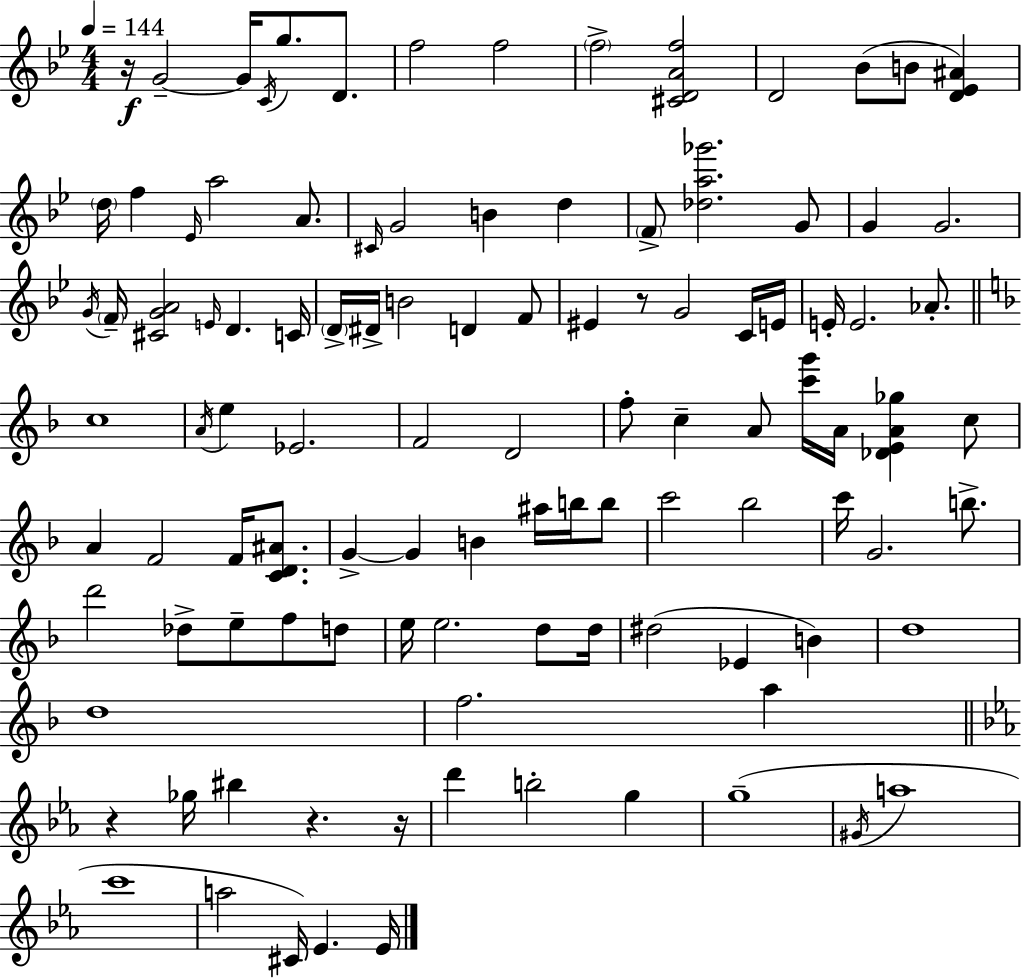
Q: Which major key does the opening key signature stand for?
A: Bb major